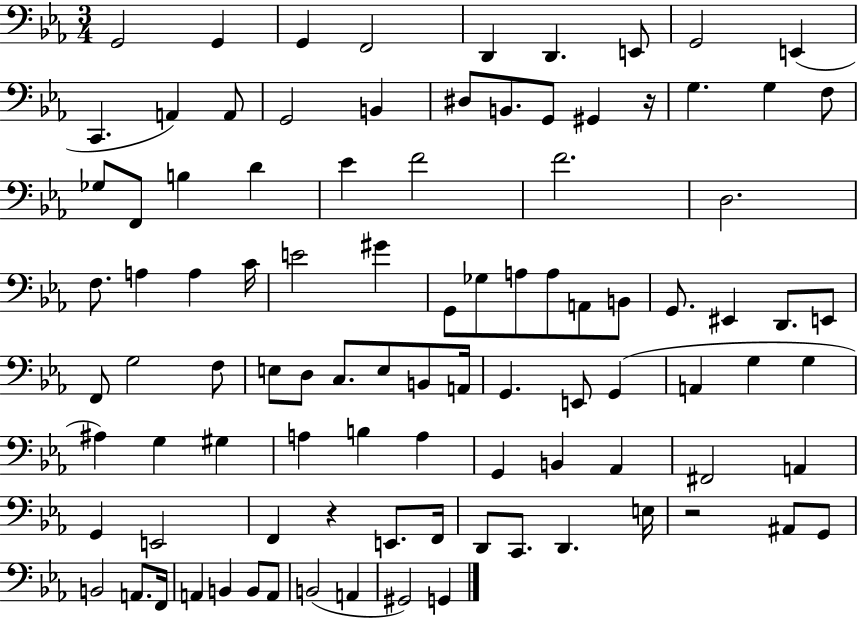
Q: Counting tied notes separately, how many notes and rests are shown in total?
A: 96